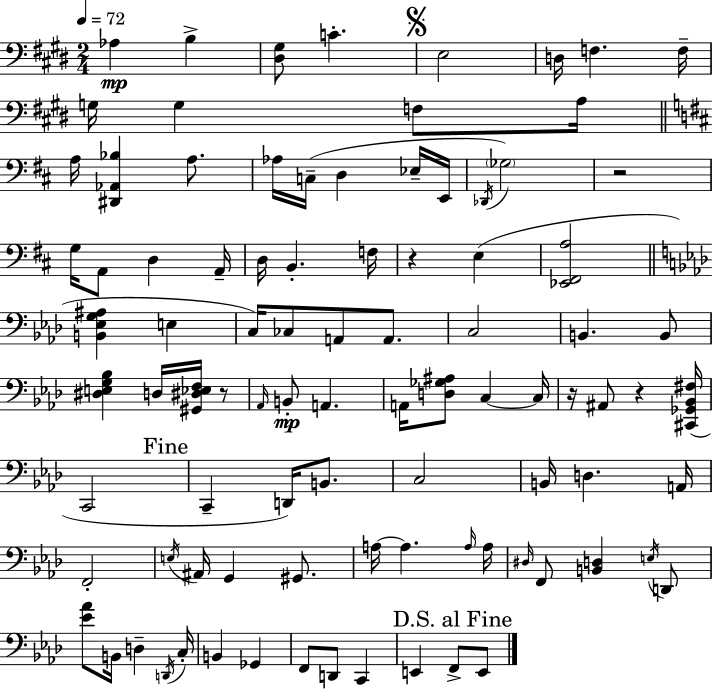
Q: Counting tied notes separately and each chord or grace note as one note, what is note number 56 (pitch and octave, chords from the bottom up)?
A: B2